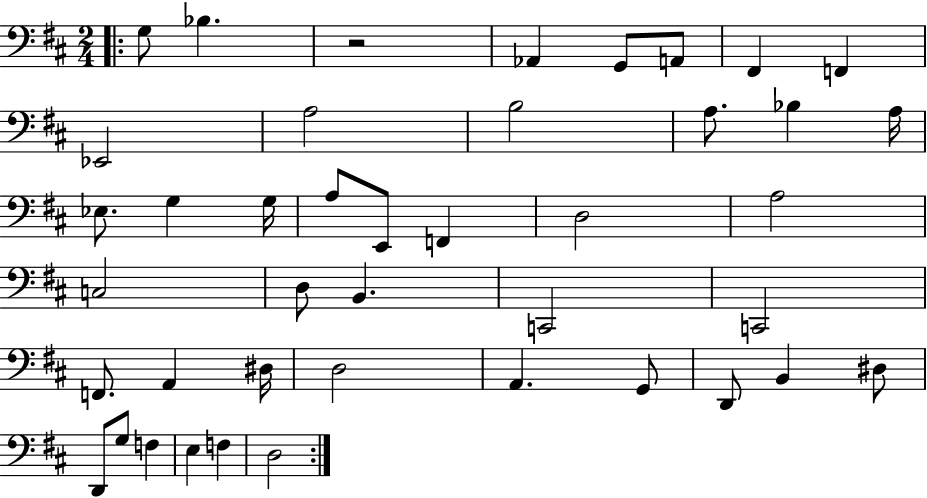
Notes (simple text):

G3/e Bb3/q. R/h Ab2/q G2/e A2/e F#2/q F2/q Eb2/h A3/h B3/h A3/e. Bb3/q A3/s Eb3/e. G3/q G3/s A3/e E2/e F2/q D3/h A3/h C3/h D3/e B2/q. C2/h C2/h F2/e. A2/q D#3/s D3/h A2/q. G2/e D2/e B2/q D#3/e D2/e G3/e F3/q E3/q F3/q D3/h